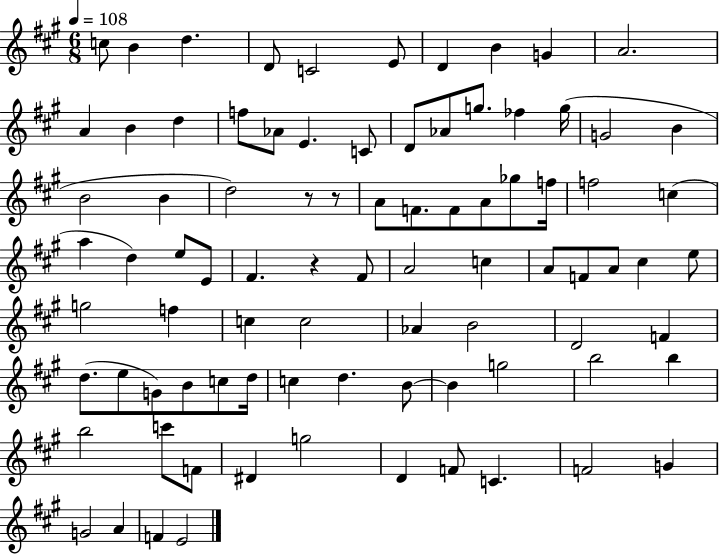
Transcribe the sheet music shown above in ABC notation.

X:1
T:
M:6/8
L:1/8
Q:1/4=108
K:A
=c B2 d3 | D =C4 E | D2 B2 =G2 | A6 |
A2 B2 d2 | =f _A E3 =C | D _A =g3/2 _f2 (=g/2 | =G4 B2 |
B4 B2 | d4) z z | A =F3/2 =F A _g =f/2 | =f4 (=c2 |
a2 d2) e E | F3 z2 F | A4 =c2 | A =F A c2 e |
=g4 =f2 | =c2 =c4 | _A2 B4 | D4 =F2 |
(d3/2 e =G) B =c d/2 | =c2 d3 B- | B2 =g4 | b4 b2 |
b4 =c' =F | ^D2 =g4 | D2 =F =C3 | =F4 =G2 |
=G4 A2 | =F2 E4 |]